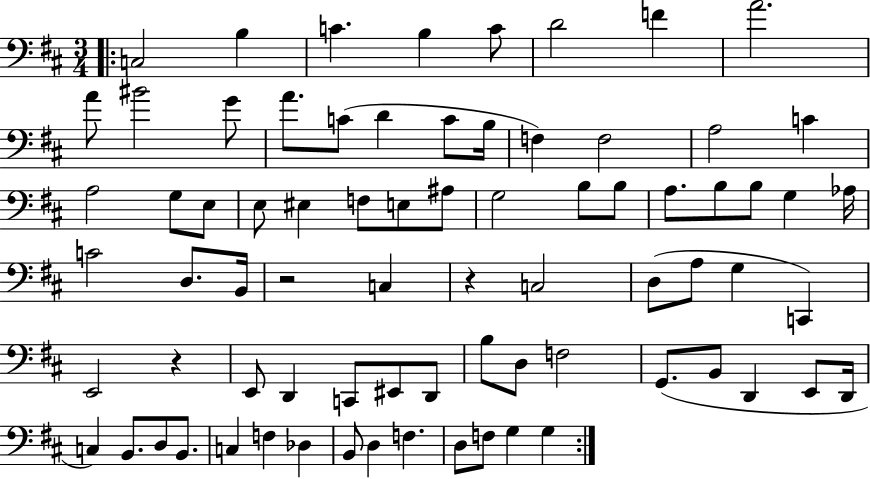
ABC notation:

X:1
T:
M:3/4
L:1/8
K:D clef=bass
|: =C,4 B,2 | =C3 B,2 =C | D4 =F2 | A6 |
A ^B4 G | A3/2 (=C D2 =C B,/2 | =F,2) =F,4 | A,4 =C2 |
A,4 G, E, | E, ^E,2 =F, =E, ^A, | G,4 B, B, | A,3/2 B, B, G,2 _A,/2 |
=C4 D,3/2 B,,/2 | z4 =C,2 | z2 =C,4 | (D, A, G,2 =C,,2) |
E,,4 z2 | E,, D,,2 =C,, ^E,, D,, | B, D, =F,4 | (G,,3/2 B,, D,,2 E,, D,,/2 |
=C,2) B,,3/2 D, B,,3/2 | =C,2 =F,2 _D,2 | B,, D,2 =F,3 | D, =F, G,2 G,2 :|